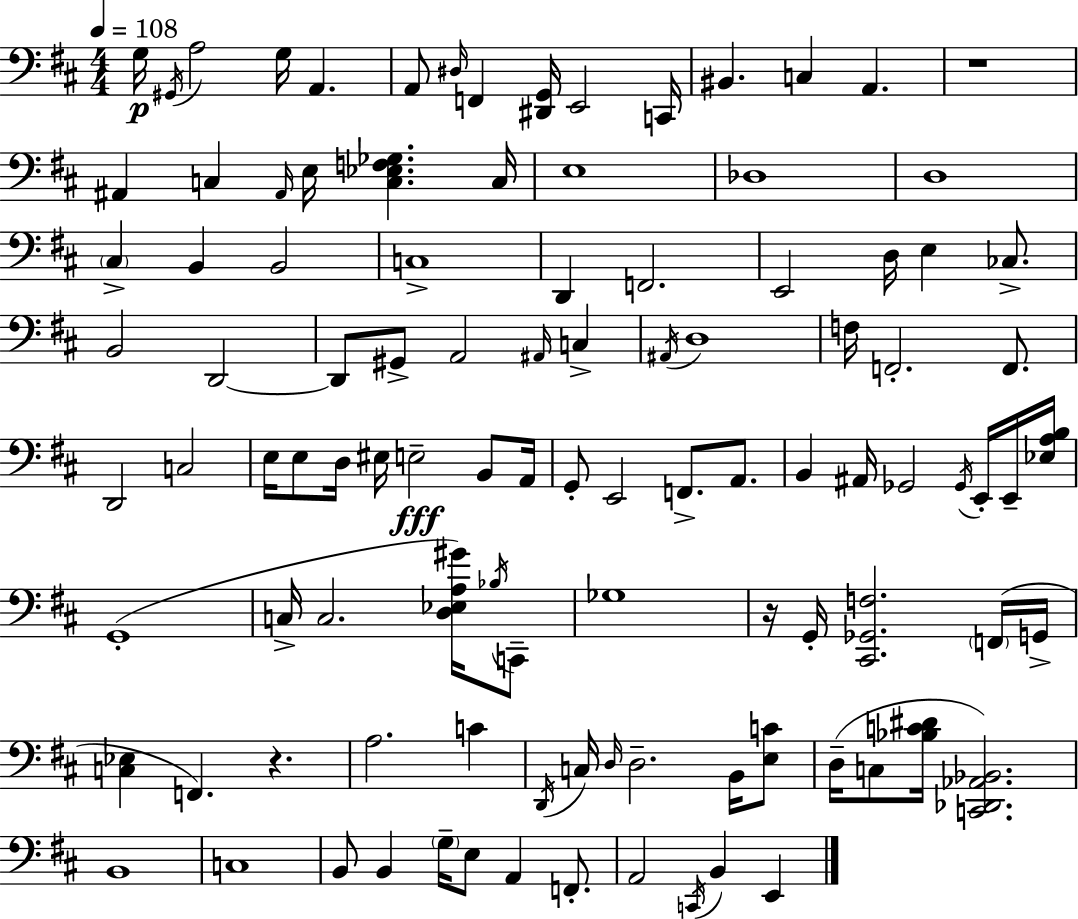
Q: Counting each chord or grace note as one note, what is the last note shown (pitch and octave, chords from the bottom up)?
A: E2